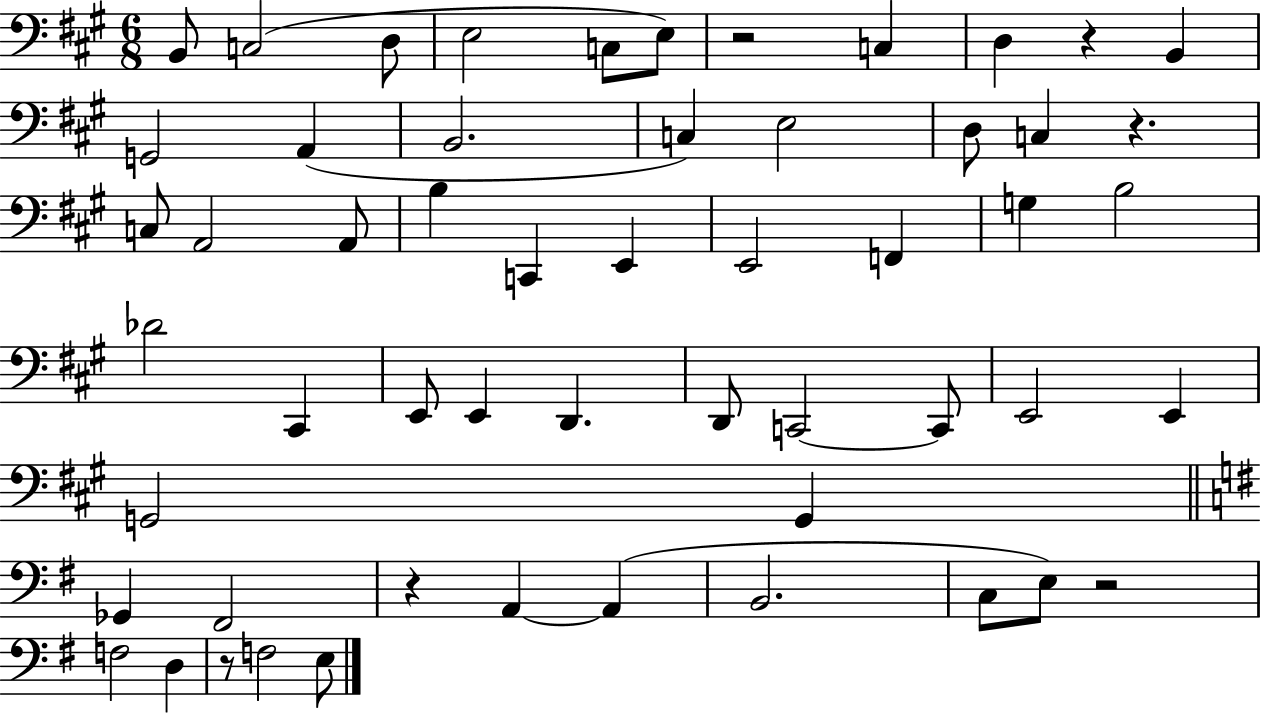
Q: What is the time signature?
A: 6/8